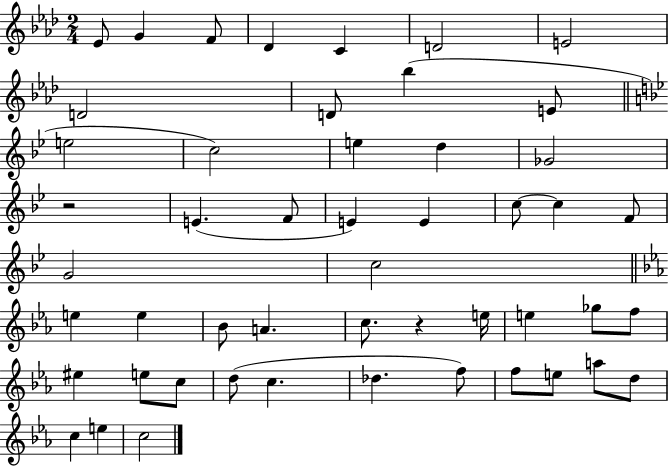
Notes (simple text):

Eb4/e G4/q F4/e Db4/q C4/q D4/h E4/h D4/h D4/e Bb5/q E4/e E5/h C5/h E5/q D5/q Gb4/h R/h E4/q. F4/e E4/q E4/q C5/e C5/q F4/e G4/h C5/h E5/q E5/q Bb4/e A4/q. C5/e. R/q E5/s E5/q Gb5/e F5/e E#5/q E5/e C5/e D5/e C5/q. Db5/q. F5/e F5/e E5/e A5/e D5/e C5/q E5/q C5/h